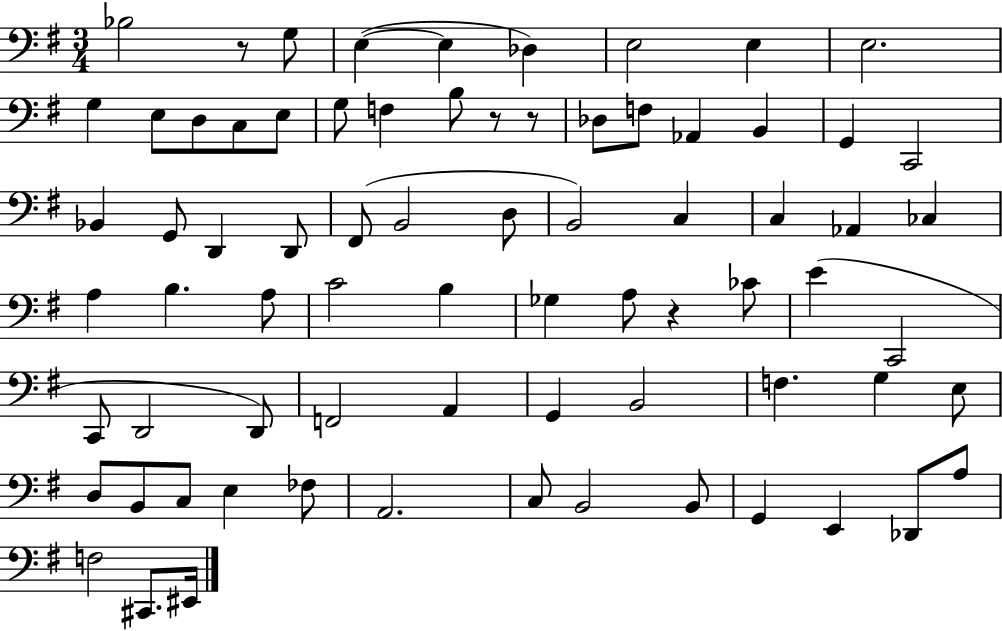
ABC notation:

X:1
T:
M:3/4
L:1/8
K:G clef=bass
_B,4 z G, | (E,2- E,2 _D,2) | E,4 E,2 | E,6 |
G,2 E, D, C, E, | G, =F,2 B, z z | _D, =F, _A,,2 B,,2 | G,,2 C,,4 |
_B,,2 G,, D,,2 D,, | (F,, B,,4 D, | B,,4) C,2 | C,2 _A,,2 _C,2 |
A,2 B,3 A, | C4 B,2 | _G,2 A, z2 _C | (E2 C,,4 |
C,, D,,4 D,,) | =F,,4 A,,2 | G,,2 B,,4 | =F,3 G,2 E, |
D, B,, C, E,2 _F, | A,,6 | C, B,,4 B,, | G,,2 E,,2 _D,, A, |
=F,4 ^C,,3/2 ^E,,/2 |]